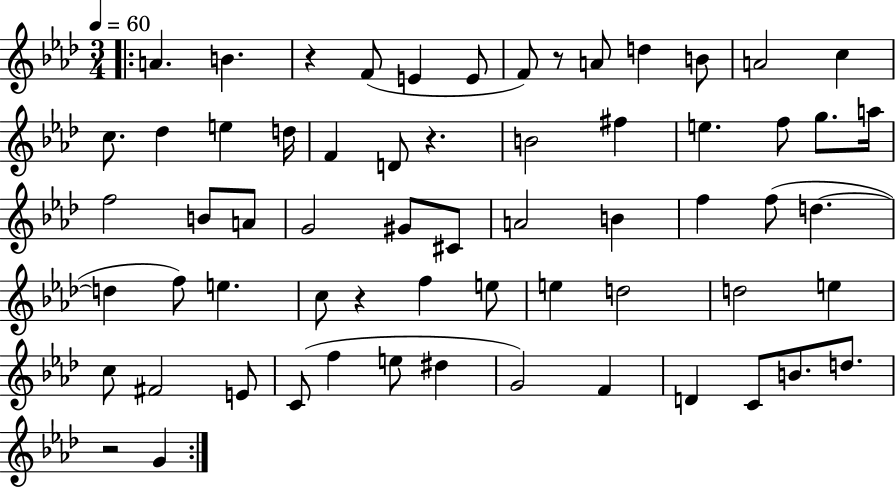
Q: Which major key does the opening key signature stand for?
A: Ab major